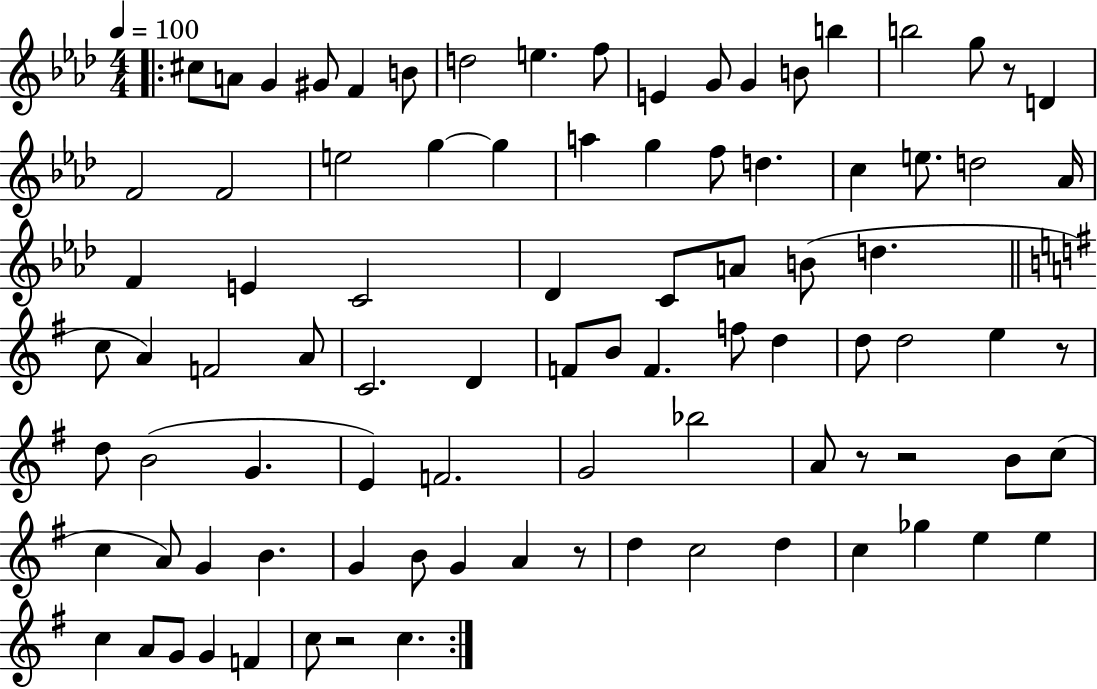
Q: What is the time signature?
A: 4/4